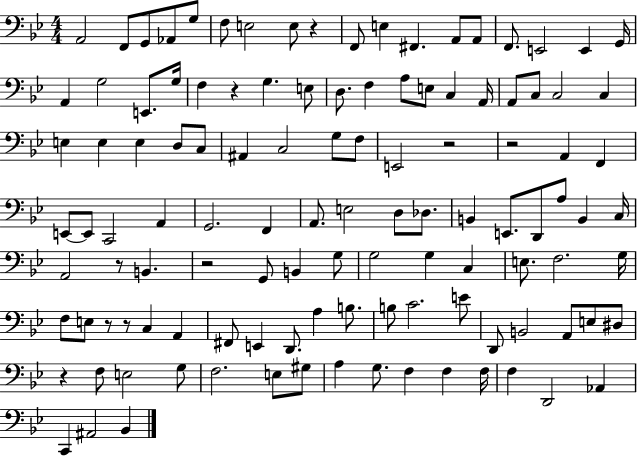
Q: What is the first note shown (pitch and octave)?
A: A2